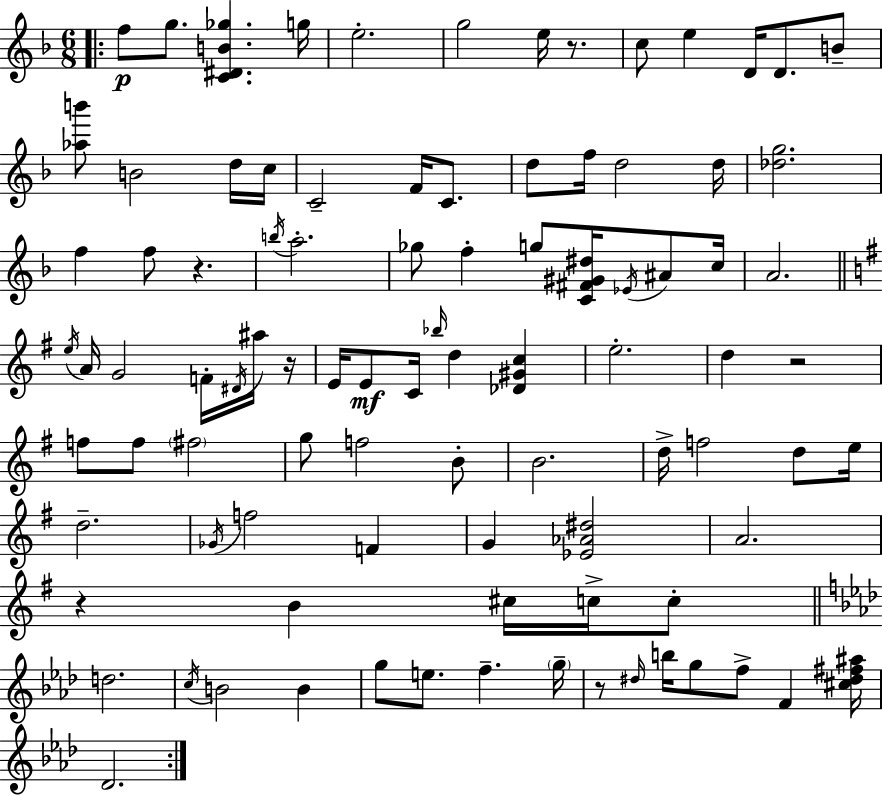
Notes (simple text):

F5/e G5/e. [C4,D#4,B4,Gb5]/q. G5/s E5/h. G5/h E5/s R/e. C5/e E5/q D4/s D4/e. B4/e [Ab5,B6]/e B4/h D5/s C5/s C4/h F4/s C4/e. D5/e F5/s D5/h D5/s [Db5,G5]/h. F5/q F5/e R/q. {B5/s} A5/h. Gb5/e F5/q G5/e [C4,F#4,G#4,D#5]/s {Eb4/s} A#4/e C5/s A4/h. {E5/s} A4/s G4/h F4/s {D#4/s} A#5/s R/s E4/s E4/e C4/s {Bb5/s} D5/q [Db4,G#4,C5]/q E5/h. D5/q R/h F5/e F5/e F#5/h G5/e F5/h B4/e B4/h. D5/s F5/h D5/e E5/s D5/h. {Gb4/s} F5/h F4/q G4/q [Eb4,Ab4,D#5]/h A4/h. R/q B4/q C#5/s C5/s C5/e D5/h. {C5/s} B4/h B4/q G5/e E5/e. F5/q. G5/s R/e {D#5/s} B5/s G5/e F5/e F4/q [C#5,D#5,F#5,A#5]/s Db4/h.